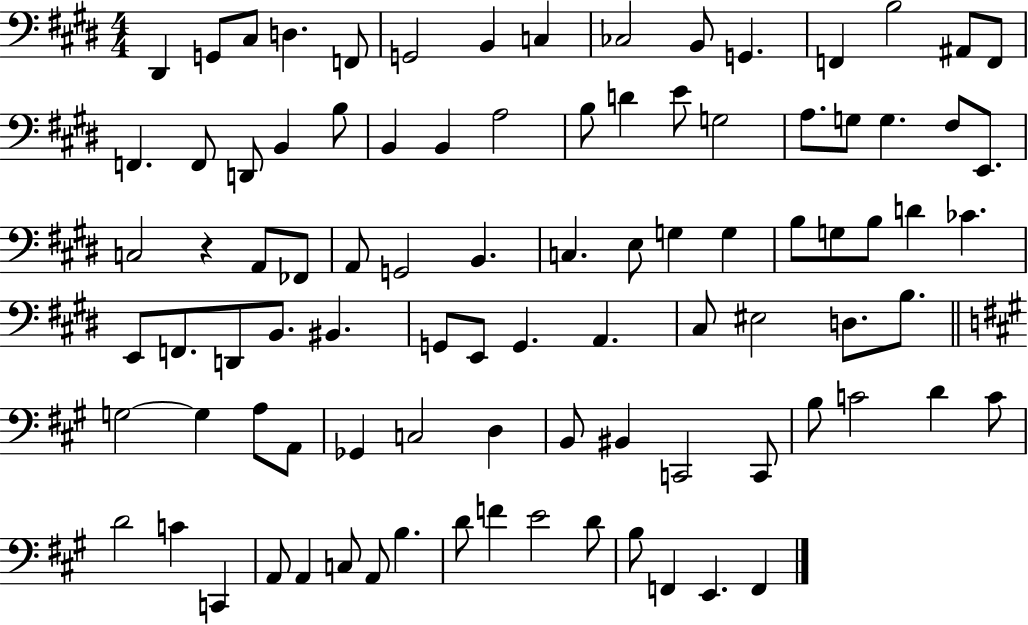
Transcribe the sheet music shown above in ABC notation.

X:1
T:
M:4/4
L:1/8
K:E clef=bass
D,,2 =G,, C, =D,3 =F,, | =G,,4 B,,2 =C,2 | _C,4 B,, =G,,3 | =F,,2 B,4 ^A,, =F,, |
=F,,3 =F,, =D,, B,,2 B, | B,,2 B,,2 A,4 | B, =D2 E =G,4 | A,3/2 =G, =G,3 F, E,,3/2 |
=C,4 z2 A,, _F,, | A,, =G,,4 B,,3 | =C,3 E, =G,2 =G,2 | B, =G, B, =D2 _C3 |
E,, =F,,3/2 =D,, B,,3/2 ^B,,3 | =G,, E,, =G,,3 A,,3 | C, ^E,4 =D,3/2 B,3/2 ||
K:A clef=bass
=G,4- =G,2 A, A,, | _G,,2 =C,4 D,2 | B,, ^B,,2 =C,,4 =C,, | B, =C4 D2 =C |
D4 =C2 =C,,2 | A,, A,,2 =C, A,, B,3 | D =F2 E4 D | B, =F,,2 E,,3 =F,,2 |]